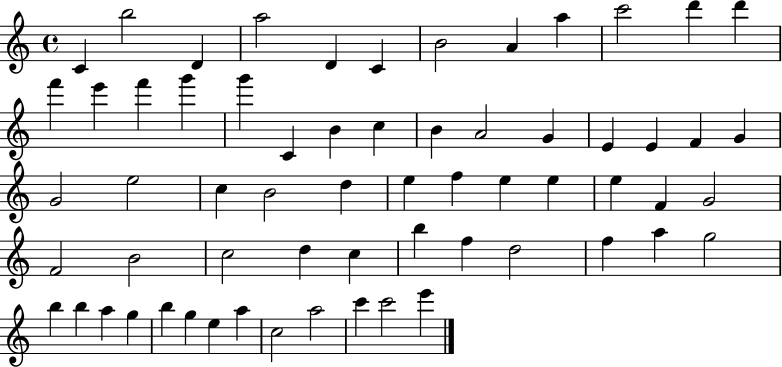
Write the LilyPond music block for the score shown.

{
  \clef treble
  \time 4/4
  \defaultTimeSignature
  \key c \major
  c'4 b''2 d'4 | a''2 d'4 c'4 | b'2 a'4 a''4 | c'''2 d'''4 d'''4 | \break f'''4 e'''4 f'''4 g'''4 | g'''4 c'4 b'4 c''4 | b'4 a'2 g'4 | e'4 e'4 f'4 g'4 | \break g'2 e''2 | c''4 b'2 d''4 | e''4 f''4 e''4 e''4 | e''4 f'4 g'2 | \break f'2 b'2 | c''2 d''4 c''4 | b''4 f''4 d''2 | f''4 a''4 g''2 | \break b''4 b''4 a''4 g''4 | b''4 g''4 e''4 a''4 | c''2 a''2 | c'''4 c'''2 e'''4 | \break \bar "|."
}